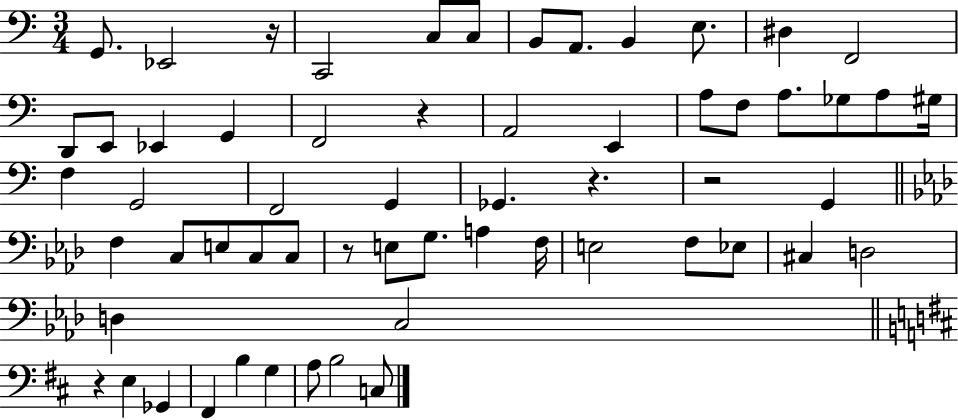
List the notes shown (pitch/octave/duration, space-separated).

G2/e. Eb2/h R/s C2/h C3/e C3/e B2/e A2/e. B2/q E3/e. D#3/q F2/h D2/e E2/e Eb2/q G2/q F2/h R/q A2/h E2/q A3/e F3/e A3/e. Gb3/e A3/e G#3/s F3/q G2/h F2/h G2/q Gb2/q. R/q. R/h G2/q F3/q C3/e E3/e C3/e C3/e R/e E3/e G3/e. A3/q F3/s E3/h F3/e Eb3/e C#3/q D3/h D3/q C3/h R/q E3/q Gb2/q F#2/q B3/q G3/q A3/e B3/h C3/e